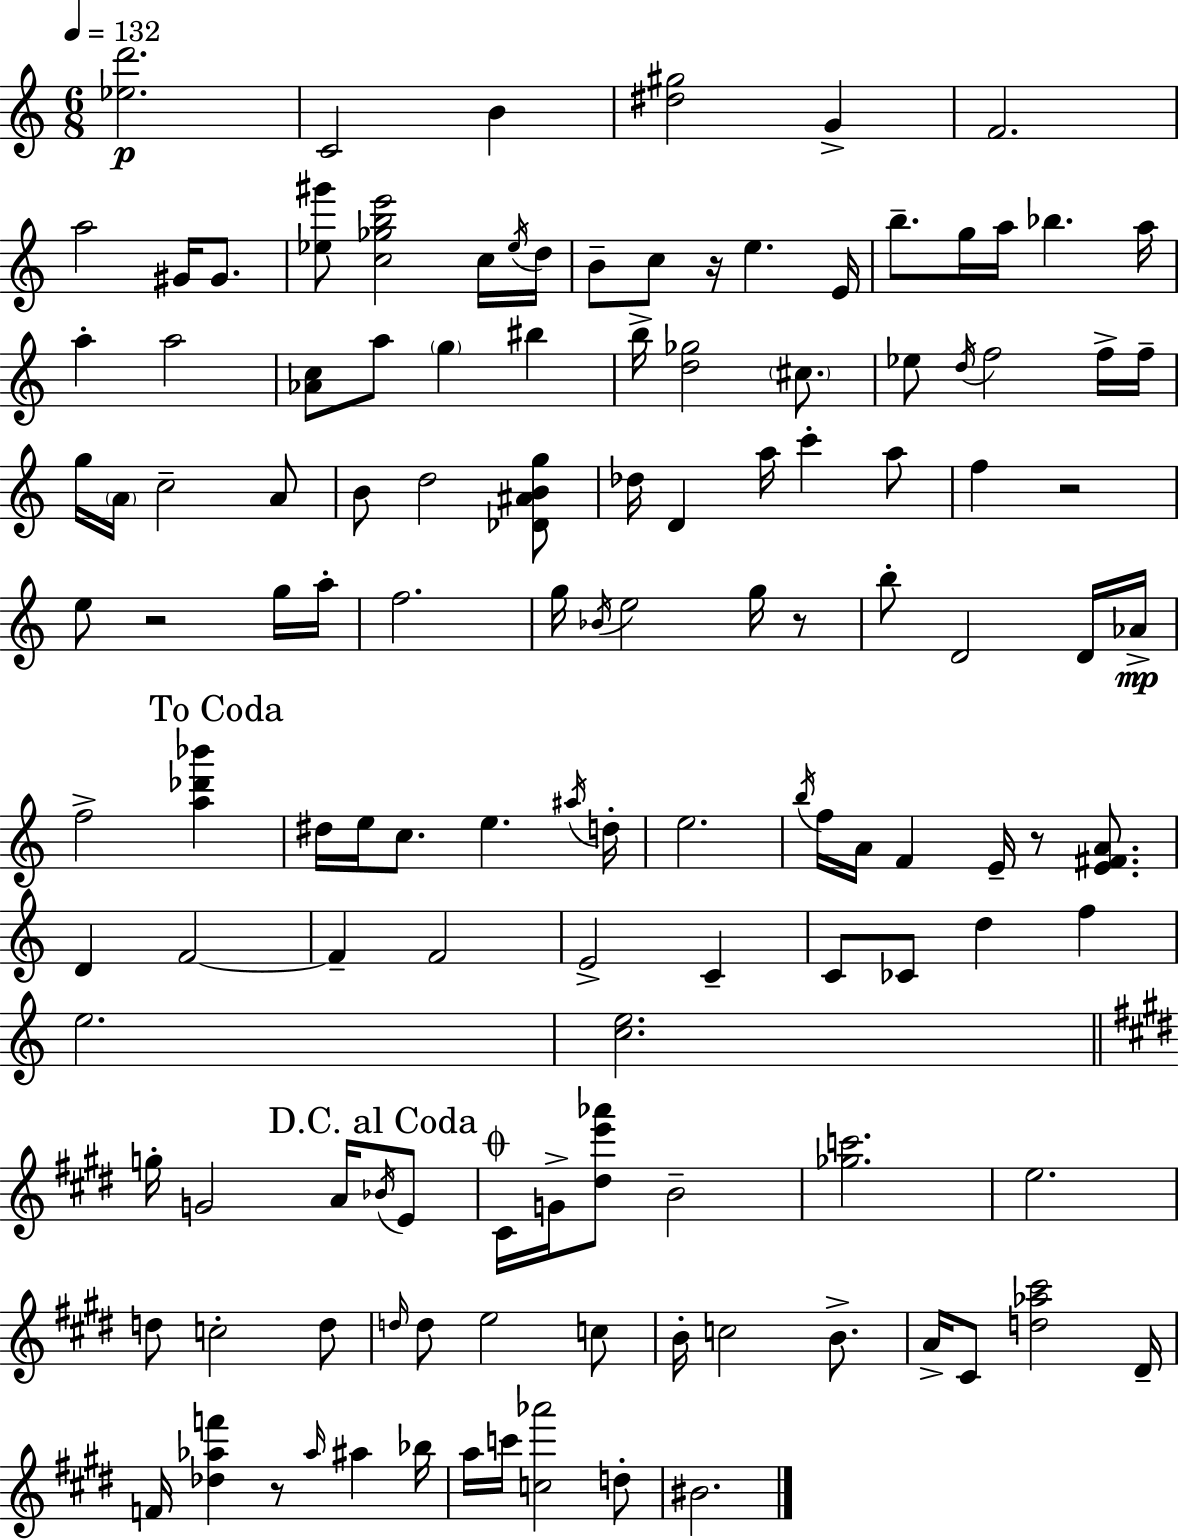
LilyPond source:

{
  \clef treble
  \numericTimeSignature
  \time 6/8
  \key a \minor
  \tempo 4 = 132
  <ees'' d'''>2.\p | c'2 b'4 | <dis'' gis''>2 g'4-> | f'2. | \break a''2 gis'16 gis'8. | <ees'' gis'''>8 <c'' ges'' b'' e'''>2 c''16 \acciaccatura { ees''16 } d''16 | b'8-- c''8 r16 e''4. e'16 | b''8.-- g''16 a''16 bes''4. a''16 | \break a''4-. a''2 | <aes' c''>8 a''8 \parenthesize g''4 bis''4 | b''16-> <d'' ges''>2 \parenthesize cis''8. | ees''8 \acciaccatura { d''16 } f''2 f''16-> f''16-- | \break g''16 \parenthesize a'16 c''2-- a'8 | b'8 d''2 <des' ais' b' g''>8 | des''16 d'4 a''16 c'''4-. a''8 | f''4 r2 | \break e''8 r2 g''16 a''16-. | f''2. | g''16 \acciaccatura { bes'16 } e''2 g''16 r8 | b''8-. d'2 d'16 aes'16->\mp | \break f''2-> <a'' des''' bes'''>4 | \once \override Score.RehearsalMark.break-visibility = #begin-of-line-invisible \once \override Score.RehearsalMark.self-alignment-X = #RIGHT \mark "To Coda" dis''16 e''16 c''8. e''4. \acciaccatura { ais''16 } d''16-. | e''2. | \acciaccatura { b''16 } f''16 a'16 f'4 e'16-- r8 <e' fis' a'>8. | \break d'4 f'2~ | f'4-- f'2 | e'2-> c'4-- | c'8 ces'8 d''4 f''4 | \break e''2. | <c'' e''>2. | \bar "||" \break \key e \major g''16-. g'2 a'16 \acciaccatura { bes'16 } e'8 | \once \override Score.RehearsalMark.break-visibility = #begin-of-line-invisible \once \override Score.RehearsalMark.self-alignment-X = #RIGHT \mark "D.C. al Coda" <>^\markup { \musicglyph "scripts.coda" } cis'16 g'16-> <dis'' e''' aes'''>8 b'2-- | <ges'' c'''>2. | e''2. | \break d''8 c''2-. d''8 | \grace { d''16 } d''8 e''2 c''8 | b'16-. c''2 b'8.-> | a'16-> cis'8 <d'' aes'' cis'''>2 dis'16-- | \break f'16 <des'' aes'' f'''>4 r8 \grace { aes''16 } ais''4 bes''16 | a''16 c'''16 <c'' aes'''>2 d''8-. | bis'2. | \bar "|."
}